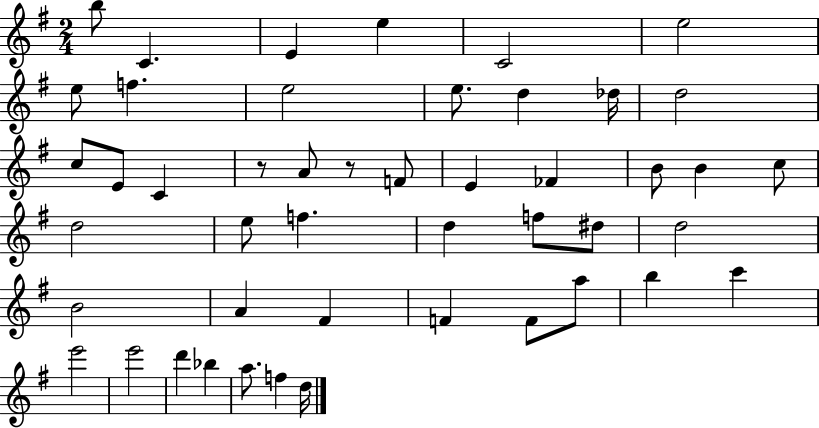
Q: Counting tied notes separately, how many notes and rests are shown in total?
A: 47